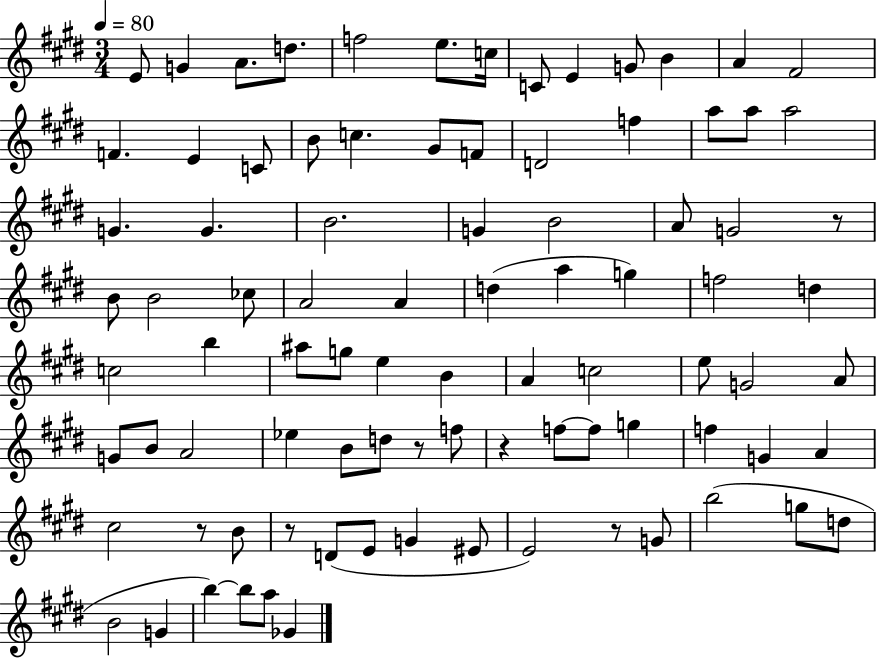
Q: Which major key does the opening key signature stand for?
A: E major